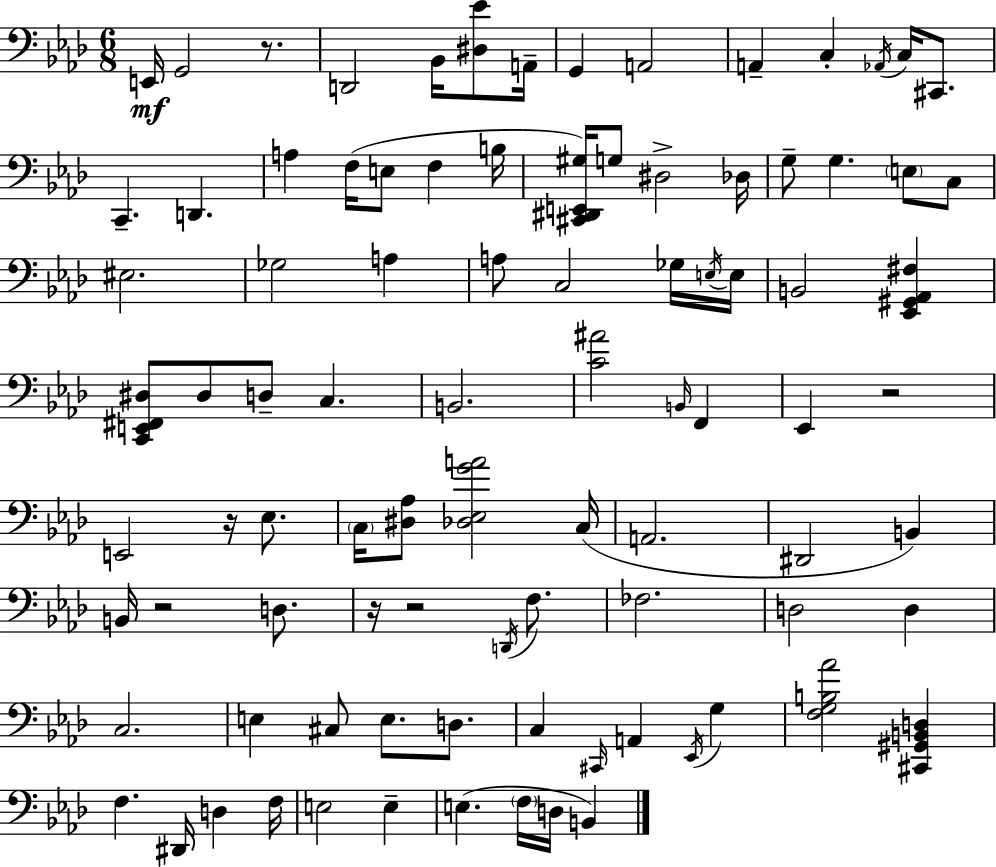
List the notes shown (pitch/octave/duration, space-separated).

E2/s G2/h R/e. D2/h Bb2/s [D#3,Eb4]/e A2/s G2/q A2/h A2/q C3/q {Ab2/s} C3/s C#2/e. C2/q. D2/q. A3/q F3/s E3/e F3/q B3/s [C#2,D#2,E2,G#3]/s G3/e D#3/h Db3/s G3/e G3/q. E3/e C3/e E#3/h. Gb3/h A3/q A3/e C3/h Gb3/s {E3/s} E3/s B2/h [Eb2,G#2,Ab2,F#3]/q [C2,E2,F#2,D#3]/e D#3/e D3/e C3/q. B2/h. [C4,A#4]/h {B2/s} F2/q Eb2/q R/h E2/h R/s Eb3/e. C3/s [D#3,Ab3]/e [Db3,Eb3,G4,A4]/h C3/s A2/h. D#2/h B2/q B2/s R/h D3/e. R/s R/h {D2/s} F3/e. Fb3/h. D3/h D3/q C3/h. E3/q C#3/e E3/e. D3/e. C3/q {C#2/s} A2/q {Eb2/s} G3/q [F3,G3,B3,Ab4]/h [C#2,G#2,B2,D3]/q F3/q. D#2/s D3/q F3/s E3/h E3/q E3/q. F3/s D3/s B2/q